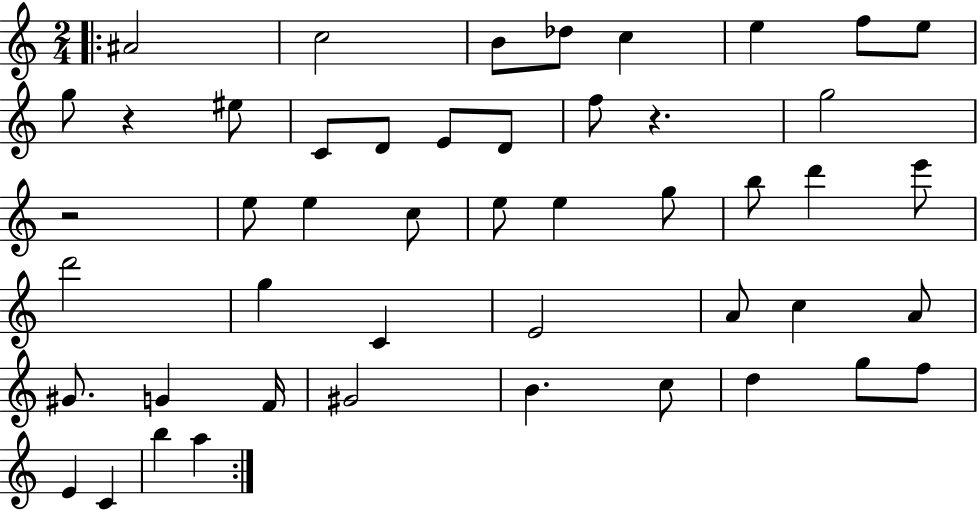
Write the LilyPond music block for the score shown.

{
  \clef treble
  \numericTimeSignature
  \time 2/4
  \key c \major
  \repeat volta 2 { \bar ".|:" ais'2 | c''2 | b'8 des''8 c''4 | e''4 f''8 e''8 | \break g''8 r4 eis''8 | c'8 d'8 e'8 d'8 | f''8 r4. | g''2 | \break r2 | e''8 e''4 c''8 | e''8 e''4 g''8 | b''8 d'''4 e'''8 | \break d'''2 | g''4 c'4 | e'2 | a'8 c''4 a'8 | \break gis'8. g'4 f'16 | gis'2 | b'4. c''8 | d''4 g''8 f''8 | \break e'4 c'4 | b''4 a''4 | }
}